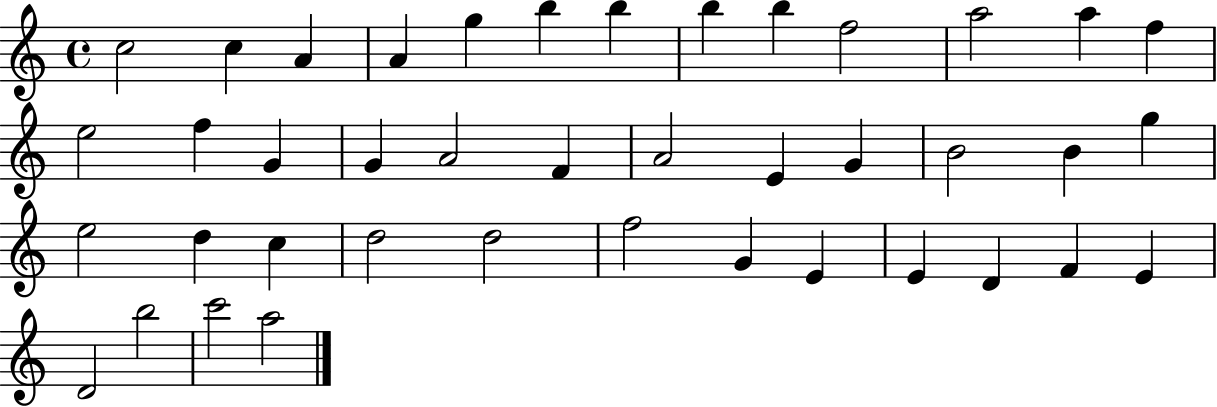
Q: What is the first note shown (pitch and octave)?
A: C5